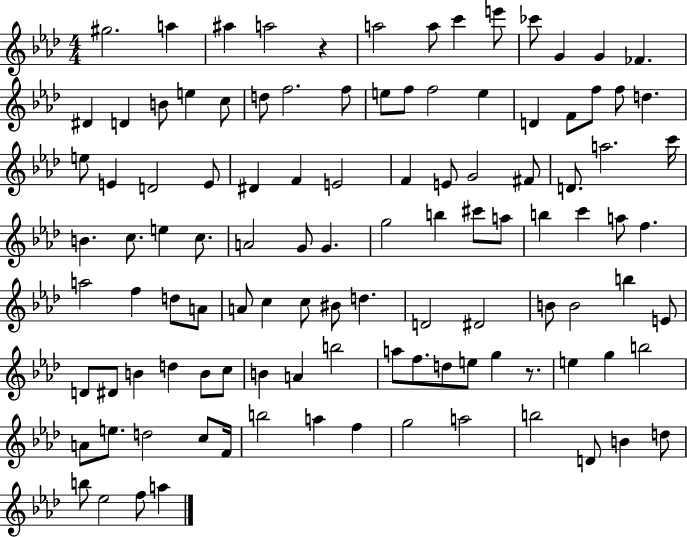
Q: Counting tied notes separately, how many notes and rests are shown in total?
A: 110